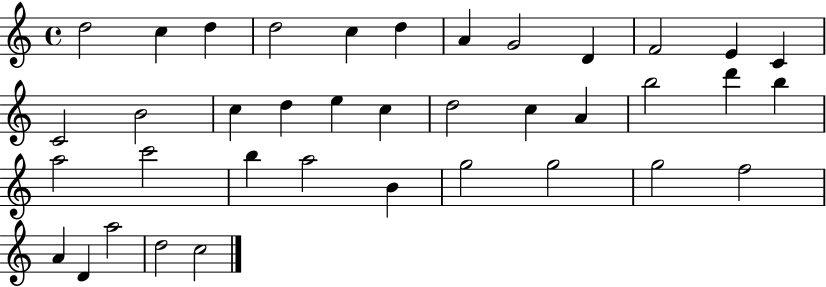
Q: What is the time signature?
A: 4/4